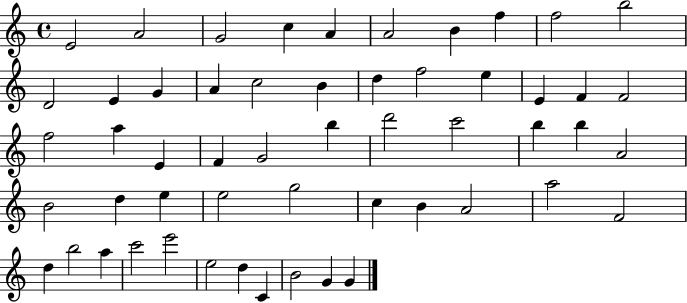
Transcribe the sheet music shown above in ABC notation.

X:1
T:
M:C
L:1/8
K:C
E4 A4 | G4 c2 A2 | A4 B2 f2 | f4 b4 |
D4 E2 G2 | A2 c4 B2 | d2 f4 e2 | E2 F2 F4 |
f4 a2 E2 | F2 G4 b2 | d'4 c'4 | b2 b2 A4 |
B4 d2 e2 | e4 g4 | c2 B2 A4 | a4 F4 |
d2 b4 a2 | c'4 e'4 | e4 d2 C2 | B4 G2 G2 |]